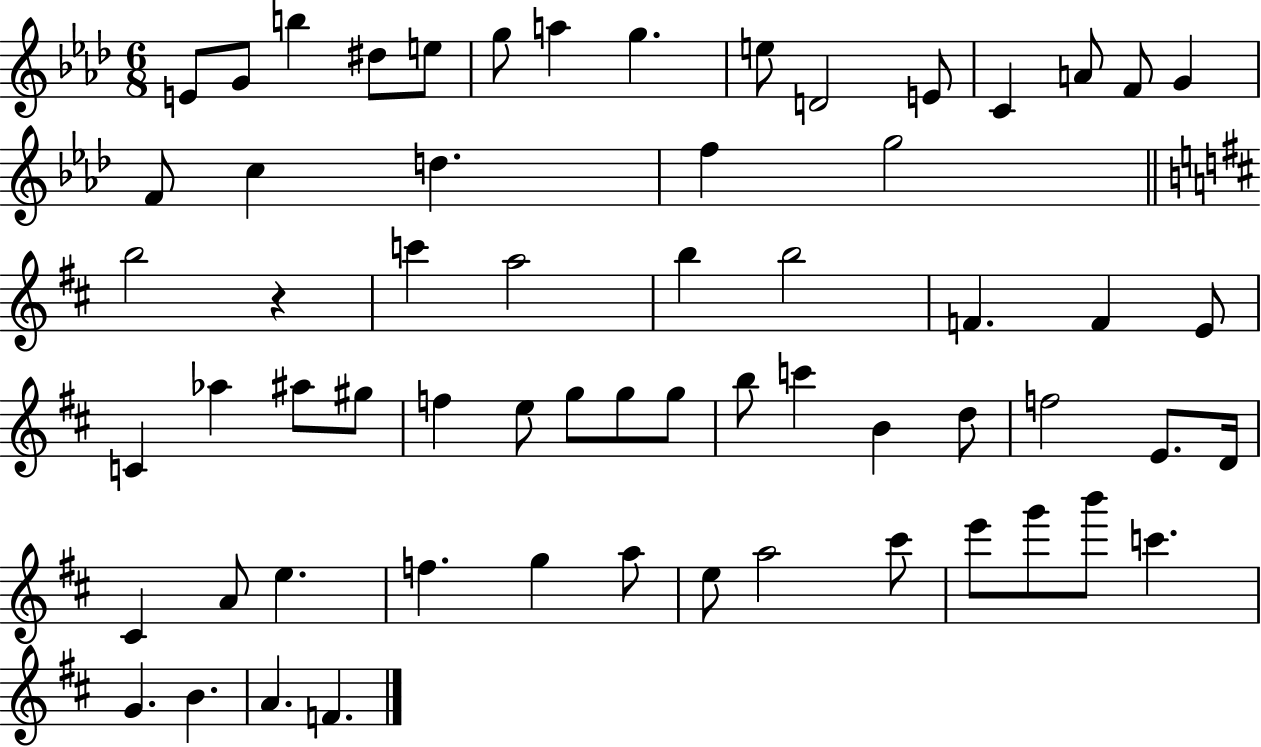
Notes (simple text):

E4/e G4/e B5/q D#5/e E5/e G5/e A5/q G5/q. E5/e D4/h E4/e C4/q A4/e F4/e G4/q F4/e C5/q D5/q. F5/q G5/h B5/h R/q C6/q A5/h B5/q B5/h F4/q. F4/q E4/e C4/q Ab5/q A#5/e G#5/e F5/q E5/e G5/e G5/e G5/e B5/e C6/q B4/q D5/e F5/h E4/e. D4/s C#4/q A4/e E5/q. F5/q. G5/q A5/e E5/e A5/h C#6/e E6/e G6/e B6/e C6/q. G4/q. B4/q. A4/q. F4/q.